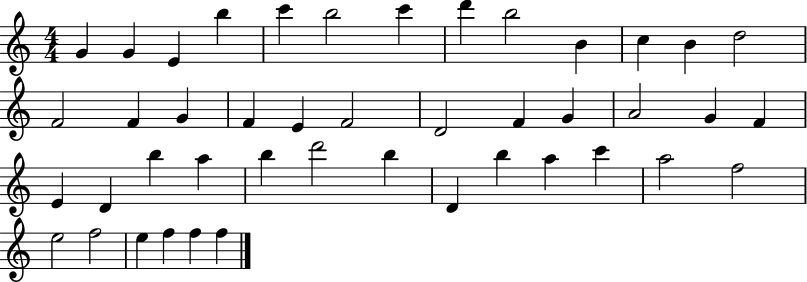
{
  \clef treble
  \numericTimeSignature
  \time 4/4
  \key c \major
  g'4 g'4 e'4 b''4 | c'''4 b''2 c'''4 | d'''4 b''2 b'4 | c''4 b'4 d''2 | \break f'2 f'4 g'4 | f'4 e'4 f'2 | d'2 f'4 g'4 | a'2 g'4 f'4 | \break e'4 d'4 b''4 a''4 | b''4 d'''2 b''4 | d'4 b''4 a''4 c'''4 | a''2 f''2 | \break e''2 f''2 | e''4 f''4 f''4 f''4 | \bar "|."
}